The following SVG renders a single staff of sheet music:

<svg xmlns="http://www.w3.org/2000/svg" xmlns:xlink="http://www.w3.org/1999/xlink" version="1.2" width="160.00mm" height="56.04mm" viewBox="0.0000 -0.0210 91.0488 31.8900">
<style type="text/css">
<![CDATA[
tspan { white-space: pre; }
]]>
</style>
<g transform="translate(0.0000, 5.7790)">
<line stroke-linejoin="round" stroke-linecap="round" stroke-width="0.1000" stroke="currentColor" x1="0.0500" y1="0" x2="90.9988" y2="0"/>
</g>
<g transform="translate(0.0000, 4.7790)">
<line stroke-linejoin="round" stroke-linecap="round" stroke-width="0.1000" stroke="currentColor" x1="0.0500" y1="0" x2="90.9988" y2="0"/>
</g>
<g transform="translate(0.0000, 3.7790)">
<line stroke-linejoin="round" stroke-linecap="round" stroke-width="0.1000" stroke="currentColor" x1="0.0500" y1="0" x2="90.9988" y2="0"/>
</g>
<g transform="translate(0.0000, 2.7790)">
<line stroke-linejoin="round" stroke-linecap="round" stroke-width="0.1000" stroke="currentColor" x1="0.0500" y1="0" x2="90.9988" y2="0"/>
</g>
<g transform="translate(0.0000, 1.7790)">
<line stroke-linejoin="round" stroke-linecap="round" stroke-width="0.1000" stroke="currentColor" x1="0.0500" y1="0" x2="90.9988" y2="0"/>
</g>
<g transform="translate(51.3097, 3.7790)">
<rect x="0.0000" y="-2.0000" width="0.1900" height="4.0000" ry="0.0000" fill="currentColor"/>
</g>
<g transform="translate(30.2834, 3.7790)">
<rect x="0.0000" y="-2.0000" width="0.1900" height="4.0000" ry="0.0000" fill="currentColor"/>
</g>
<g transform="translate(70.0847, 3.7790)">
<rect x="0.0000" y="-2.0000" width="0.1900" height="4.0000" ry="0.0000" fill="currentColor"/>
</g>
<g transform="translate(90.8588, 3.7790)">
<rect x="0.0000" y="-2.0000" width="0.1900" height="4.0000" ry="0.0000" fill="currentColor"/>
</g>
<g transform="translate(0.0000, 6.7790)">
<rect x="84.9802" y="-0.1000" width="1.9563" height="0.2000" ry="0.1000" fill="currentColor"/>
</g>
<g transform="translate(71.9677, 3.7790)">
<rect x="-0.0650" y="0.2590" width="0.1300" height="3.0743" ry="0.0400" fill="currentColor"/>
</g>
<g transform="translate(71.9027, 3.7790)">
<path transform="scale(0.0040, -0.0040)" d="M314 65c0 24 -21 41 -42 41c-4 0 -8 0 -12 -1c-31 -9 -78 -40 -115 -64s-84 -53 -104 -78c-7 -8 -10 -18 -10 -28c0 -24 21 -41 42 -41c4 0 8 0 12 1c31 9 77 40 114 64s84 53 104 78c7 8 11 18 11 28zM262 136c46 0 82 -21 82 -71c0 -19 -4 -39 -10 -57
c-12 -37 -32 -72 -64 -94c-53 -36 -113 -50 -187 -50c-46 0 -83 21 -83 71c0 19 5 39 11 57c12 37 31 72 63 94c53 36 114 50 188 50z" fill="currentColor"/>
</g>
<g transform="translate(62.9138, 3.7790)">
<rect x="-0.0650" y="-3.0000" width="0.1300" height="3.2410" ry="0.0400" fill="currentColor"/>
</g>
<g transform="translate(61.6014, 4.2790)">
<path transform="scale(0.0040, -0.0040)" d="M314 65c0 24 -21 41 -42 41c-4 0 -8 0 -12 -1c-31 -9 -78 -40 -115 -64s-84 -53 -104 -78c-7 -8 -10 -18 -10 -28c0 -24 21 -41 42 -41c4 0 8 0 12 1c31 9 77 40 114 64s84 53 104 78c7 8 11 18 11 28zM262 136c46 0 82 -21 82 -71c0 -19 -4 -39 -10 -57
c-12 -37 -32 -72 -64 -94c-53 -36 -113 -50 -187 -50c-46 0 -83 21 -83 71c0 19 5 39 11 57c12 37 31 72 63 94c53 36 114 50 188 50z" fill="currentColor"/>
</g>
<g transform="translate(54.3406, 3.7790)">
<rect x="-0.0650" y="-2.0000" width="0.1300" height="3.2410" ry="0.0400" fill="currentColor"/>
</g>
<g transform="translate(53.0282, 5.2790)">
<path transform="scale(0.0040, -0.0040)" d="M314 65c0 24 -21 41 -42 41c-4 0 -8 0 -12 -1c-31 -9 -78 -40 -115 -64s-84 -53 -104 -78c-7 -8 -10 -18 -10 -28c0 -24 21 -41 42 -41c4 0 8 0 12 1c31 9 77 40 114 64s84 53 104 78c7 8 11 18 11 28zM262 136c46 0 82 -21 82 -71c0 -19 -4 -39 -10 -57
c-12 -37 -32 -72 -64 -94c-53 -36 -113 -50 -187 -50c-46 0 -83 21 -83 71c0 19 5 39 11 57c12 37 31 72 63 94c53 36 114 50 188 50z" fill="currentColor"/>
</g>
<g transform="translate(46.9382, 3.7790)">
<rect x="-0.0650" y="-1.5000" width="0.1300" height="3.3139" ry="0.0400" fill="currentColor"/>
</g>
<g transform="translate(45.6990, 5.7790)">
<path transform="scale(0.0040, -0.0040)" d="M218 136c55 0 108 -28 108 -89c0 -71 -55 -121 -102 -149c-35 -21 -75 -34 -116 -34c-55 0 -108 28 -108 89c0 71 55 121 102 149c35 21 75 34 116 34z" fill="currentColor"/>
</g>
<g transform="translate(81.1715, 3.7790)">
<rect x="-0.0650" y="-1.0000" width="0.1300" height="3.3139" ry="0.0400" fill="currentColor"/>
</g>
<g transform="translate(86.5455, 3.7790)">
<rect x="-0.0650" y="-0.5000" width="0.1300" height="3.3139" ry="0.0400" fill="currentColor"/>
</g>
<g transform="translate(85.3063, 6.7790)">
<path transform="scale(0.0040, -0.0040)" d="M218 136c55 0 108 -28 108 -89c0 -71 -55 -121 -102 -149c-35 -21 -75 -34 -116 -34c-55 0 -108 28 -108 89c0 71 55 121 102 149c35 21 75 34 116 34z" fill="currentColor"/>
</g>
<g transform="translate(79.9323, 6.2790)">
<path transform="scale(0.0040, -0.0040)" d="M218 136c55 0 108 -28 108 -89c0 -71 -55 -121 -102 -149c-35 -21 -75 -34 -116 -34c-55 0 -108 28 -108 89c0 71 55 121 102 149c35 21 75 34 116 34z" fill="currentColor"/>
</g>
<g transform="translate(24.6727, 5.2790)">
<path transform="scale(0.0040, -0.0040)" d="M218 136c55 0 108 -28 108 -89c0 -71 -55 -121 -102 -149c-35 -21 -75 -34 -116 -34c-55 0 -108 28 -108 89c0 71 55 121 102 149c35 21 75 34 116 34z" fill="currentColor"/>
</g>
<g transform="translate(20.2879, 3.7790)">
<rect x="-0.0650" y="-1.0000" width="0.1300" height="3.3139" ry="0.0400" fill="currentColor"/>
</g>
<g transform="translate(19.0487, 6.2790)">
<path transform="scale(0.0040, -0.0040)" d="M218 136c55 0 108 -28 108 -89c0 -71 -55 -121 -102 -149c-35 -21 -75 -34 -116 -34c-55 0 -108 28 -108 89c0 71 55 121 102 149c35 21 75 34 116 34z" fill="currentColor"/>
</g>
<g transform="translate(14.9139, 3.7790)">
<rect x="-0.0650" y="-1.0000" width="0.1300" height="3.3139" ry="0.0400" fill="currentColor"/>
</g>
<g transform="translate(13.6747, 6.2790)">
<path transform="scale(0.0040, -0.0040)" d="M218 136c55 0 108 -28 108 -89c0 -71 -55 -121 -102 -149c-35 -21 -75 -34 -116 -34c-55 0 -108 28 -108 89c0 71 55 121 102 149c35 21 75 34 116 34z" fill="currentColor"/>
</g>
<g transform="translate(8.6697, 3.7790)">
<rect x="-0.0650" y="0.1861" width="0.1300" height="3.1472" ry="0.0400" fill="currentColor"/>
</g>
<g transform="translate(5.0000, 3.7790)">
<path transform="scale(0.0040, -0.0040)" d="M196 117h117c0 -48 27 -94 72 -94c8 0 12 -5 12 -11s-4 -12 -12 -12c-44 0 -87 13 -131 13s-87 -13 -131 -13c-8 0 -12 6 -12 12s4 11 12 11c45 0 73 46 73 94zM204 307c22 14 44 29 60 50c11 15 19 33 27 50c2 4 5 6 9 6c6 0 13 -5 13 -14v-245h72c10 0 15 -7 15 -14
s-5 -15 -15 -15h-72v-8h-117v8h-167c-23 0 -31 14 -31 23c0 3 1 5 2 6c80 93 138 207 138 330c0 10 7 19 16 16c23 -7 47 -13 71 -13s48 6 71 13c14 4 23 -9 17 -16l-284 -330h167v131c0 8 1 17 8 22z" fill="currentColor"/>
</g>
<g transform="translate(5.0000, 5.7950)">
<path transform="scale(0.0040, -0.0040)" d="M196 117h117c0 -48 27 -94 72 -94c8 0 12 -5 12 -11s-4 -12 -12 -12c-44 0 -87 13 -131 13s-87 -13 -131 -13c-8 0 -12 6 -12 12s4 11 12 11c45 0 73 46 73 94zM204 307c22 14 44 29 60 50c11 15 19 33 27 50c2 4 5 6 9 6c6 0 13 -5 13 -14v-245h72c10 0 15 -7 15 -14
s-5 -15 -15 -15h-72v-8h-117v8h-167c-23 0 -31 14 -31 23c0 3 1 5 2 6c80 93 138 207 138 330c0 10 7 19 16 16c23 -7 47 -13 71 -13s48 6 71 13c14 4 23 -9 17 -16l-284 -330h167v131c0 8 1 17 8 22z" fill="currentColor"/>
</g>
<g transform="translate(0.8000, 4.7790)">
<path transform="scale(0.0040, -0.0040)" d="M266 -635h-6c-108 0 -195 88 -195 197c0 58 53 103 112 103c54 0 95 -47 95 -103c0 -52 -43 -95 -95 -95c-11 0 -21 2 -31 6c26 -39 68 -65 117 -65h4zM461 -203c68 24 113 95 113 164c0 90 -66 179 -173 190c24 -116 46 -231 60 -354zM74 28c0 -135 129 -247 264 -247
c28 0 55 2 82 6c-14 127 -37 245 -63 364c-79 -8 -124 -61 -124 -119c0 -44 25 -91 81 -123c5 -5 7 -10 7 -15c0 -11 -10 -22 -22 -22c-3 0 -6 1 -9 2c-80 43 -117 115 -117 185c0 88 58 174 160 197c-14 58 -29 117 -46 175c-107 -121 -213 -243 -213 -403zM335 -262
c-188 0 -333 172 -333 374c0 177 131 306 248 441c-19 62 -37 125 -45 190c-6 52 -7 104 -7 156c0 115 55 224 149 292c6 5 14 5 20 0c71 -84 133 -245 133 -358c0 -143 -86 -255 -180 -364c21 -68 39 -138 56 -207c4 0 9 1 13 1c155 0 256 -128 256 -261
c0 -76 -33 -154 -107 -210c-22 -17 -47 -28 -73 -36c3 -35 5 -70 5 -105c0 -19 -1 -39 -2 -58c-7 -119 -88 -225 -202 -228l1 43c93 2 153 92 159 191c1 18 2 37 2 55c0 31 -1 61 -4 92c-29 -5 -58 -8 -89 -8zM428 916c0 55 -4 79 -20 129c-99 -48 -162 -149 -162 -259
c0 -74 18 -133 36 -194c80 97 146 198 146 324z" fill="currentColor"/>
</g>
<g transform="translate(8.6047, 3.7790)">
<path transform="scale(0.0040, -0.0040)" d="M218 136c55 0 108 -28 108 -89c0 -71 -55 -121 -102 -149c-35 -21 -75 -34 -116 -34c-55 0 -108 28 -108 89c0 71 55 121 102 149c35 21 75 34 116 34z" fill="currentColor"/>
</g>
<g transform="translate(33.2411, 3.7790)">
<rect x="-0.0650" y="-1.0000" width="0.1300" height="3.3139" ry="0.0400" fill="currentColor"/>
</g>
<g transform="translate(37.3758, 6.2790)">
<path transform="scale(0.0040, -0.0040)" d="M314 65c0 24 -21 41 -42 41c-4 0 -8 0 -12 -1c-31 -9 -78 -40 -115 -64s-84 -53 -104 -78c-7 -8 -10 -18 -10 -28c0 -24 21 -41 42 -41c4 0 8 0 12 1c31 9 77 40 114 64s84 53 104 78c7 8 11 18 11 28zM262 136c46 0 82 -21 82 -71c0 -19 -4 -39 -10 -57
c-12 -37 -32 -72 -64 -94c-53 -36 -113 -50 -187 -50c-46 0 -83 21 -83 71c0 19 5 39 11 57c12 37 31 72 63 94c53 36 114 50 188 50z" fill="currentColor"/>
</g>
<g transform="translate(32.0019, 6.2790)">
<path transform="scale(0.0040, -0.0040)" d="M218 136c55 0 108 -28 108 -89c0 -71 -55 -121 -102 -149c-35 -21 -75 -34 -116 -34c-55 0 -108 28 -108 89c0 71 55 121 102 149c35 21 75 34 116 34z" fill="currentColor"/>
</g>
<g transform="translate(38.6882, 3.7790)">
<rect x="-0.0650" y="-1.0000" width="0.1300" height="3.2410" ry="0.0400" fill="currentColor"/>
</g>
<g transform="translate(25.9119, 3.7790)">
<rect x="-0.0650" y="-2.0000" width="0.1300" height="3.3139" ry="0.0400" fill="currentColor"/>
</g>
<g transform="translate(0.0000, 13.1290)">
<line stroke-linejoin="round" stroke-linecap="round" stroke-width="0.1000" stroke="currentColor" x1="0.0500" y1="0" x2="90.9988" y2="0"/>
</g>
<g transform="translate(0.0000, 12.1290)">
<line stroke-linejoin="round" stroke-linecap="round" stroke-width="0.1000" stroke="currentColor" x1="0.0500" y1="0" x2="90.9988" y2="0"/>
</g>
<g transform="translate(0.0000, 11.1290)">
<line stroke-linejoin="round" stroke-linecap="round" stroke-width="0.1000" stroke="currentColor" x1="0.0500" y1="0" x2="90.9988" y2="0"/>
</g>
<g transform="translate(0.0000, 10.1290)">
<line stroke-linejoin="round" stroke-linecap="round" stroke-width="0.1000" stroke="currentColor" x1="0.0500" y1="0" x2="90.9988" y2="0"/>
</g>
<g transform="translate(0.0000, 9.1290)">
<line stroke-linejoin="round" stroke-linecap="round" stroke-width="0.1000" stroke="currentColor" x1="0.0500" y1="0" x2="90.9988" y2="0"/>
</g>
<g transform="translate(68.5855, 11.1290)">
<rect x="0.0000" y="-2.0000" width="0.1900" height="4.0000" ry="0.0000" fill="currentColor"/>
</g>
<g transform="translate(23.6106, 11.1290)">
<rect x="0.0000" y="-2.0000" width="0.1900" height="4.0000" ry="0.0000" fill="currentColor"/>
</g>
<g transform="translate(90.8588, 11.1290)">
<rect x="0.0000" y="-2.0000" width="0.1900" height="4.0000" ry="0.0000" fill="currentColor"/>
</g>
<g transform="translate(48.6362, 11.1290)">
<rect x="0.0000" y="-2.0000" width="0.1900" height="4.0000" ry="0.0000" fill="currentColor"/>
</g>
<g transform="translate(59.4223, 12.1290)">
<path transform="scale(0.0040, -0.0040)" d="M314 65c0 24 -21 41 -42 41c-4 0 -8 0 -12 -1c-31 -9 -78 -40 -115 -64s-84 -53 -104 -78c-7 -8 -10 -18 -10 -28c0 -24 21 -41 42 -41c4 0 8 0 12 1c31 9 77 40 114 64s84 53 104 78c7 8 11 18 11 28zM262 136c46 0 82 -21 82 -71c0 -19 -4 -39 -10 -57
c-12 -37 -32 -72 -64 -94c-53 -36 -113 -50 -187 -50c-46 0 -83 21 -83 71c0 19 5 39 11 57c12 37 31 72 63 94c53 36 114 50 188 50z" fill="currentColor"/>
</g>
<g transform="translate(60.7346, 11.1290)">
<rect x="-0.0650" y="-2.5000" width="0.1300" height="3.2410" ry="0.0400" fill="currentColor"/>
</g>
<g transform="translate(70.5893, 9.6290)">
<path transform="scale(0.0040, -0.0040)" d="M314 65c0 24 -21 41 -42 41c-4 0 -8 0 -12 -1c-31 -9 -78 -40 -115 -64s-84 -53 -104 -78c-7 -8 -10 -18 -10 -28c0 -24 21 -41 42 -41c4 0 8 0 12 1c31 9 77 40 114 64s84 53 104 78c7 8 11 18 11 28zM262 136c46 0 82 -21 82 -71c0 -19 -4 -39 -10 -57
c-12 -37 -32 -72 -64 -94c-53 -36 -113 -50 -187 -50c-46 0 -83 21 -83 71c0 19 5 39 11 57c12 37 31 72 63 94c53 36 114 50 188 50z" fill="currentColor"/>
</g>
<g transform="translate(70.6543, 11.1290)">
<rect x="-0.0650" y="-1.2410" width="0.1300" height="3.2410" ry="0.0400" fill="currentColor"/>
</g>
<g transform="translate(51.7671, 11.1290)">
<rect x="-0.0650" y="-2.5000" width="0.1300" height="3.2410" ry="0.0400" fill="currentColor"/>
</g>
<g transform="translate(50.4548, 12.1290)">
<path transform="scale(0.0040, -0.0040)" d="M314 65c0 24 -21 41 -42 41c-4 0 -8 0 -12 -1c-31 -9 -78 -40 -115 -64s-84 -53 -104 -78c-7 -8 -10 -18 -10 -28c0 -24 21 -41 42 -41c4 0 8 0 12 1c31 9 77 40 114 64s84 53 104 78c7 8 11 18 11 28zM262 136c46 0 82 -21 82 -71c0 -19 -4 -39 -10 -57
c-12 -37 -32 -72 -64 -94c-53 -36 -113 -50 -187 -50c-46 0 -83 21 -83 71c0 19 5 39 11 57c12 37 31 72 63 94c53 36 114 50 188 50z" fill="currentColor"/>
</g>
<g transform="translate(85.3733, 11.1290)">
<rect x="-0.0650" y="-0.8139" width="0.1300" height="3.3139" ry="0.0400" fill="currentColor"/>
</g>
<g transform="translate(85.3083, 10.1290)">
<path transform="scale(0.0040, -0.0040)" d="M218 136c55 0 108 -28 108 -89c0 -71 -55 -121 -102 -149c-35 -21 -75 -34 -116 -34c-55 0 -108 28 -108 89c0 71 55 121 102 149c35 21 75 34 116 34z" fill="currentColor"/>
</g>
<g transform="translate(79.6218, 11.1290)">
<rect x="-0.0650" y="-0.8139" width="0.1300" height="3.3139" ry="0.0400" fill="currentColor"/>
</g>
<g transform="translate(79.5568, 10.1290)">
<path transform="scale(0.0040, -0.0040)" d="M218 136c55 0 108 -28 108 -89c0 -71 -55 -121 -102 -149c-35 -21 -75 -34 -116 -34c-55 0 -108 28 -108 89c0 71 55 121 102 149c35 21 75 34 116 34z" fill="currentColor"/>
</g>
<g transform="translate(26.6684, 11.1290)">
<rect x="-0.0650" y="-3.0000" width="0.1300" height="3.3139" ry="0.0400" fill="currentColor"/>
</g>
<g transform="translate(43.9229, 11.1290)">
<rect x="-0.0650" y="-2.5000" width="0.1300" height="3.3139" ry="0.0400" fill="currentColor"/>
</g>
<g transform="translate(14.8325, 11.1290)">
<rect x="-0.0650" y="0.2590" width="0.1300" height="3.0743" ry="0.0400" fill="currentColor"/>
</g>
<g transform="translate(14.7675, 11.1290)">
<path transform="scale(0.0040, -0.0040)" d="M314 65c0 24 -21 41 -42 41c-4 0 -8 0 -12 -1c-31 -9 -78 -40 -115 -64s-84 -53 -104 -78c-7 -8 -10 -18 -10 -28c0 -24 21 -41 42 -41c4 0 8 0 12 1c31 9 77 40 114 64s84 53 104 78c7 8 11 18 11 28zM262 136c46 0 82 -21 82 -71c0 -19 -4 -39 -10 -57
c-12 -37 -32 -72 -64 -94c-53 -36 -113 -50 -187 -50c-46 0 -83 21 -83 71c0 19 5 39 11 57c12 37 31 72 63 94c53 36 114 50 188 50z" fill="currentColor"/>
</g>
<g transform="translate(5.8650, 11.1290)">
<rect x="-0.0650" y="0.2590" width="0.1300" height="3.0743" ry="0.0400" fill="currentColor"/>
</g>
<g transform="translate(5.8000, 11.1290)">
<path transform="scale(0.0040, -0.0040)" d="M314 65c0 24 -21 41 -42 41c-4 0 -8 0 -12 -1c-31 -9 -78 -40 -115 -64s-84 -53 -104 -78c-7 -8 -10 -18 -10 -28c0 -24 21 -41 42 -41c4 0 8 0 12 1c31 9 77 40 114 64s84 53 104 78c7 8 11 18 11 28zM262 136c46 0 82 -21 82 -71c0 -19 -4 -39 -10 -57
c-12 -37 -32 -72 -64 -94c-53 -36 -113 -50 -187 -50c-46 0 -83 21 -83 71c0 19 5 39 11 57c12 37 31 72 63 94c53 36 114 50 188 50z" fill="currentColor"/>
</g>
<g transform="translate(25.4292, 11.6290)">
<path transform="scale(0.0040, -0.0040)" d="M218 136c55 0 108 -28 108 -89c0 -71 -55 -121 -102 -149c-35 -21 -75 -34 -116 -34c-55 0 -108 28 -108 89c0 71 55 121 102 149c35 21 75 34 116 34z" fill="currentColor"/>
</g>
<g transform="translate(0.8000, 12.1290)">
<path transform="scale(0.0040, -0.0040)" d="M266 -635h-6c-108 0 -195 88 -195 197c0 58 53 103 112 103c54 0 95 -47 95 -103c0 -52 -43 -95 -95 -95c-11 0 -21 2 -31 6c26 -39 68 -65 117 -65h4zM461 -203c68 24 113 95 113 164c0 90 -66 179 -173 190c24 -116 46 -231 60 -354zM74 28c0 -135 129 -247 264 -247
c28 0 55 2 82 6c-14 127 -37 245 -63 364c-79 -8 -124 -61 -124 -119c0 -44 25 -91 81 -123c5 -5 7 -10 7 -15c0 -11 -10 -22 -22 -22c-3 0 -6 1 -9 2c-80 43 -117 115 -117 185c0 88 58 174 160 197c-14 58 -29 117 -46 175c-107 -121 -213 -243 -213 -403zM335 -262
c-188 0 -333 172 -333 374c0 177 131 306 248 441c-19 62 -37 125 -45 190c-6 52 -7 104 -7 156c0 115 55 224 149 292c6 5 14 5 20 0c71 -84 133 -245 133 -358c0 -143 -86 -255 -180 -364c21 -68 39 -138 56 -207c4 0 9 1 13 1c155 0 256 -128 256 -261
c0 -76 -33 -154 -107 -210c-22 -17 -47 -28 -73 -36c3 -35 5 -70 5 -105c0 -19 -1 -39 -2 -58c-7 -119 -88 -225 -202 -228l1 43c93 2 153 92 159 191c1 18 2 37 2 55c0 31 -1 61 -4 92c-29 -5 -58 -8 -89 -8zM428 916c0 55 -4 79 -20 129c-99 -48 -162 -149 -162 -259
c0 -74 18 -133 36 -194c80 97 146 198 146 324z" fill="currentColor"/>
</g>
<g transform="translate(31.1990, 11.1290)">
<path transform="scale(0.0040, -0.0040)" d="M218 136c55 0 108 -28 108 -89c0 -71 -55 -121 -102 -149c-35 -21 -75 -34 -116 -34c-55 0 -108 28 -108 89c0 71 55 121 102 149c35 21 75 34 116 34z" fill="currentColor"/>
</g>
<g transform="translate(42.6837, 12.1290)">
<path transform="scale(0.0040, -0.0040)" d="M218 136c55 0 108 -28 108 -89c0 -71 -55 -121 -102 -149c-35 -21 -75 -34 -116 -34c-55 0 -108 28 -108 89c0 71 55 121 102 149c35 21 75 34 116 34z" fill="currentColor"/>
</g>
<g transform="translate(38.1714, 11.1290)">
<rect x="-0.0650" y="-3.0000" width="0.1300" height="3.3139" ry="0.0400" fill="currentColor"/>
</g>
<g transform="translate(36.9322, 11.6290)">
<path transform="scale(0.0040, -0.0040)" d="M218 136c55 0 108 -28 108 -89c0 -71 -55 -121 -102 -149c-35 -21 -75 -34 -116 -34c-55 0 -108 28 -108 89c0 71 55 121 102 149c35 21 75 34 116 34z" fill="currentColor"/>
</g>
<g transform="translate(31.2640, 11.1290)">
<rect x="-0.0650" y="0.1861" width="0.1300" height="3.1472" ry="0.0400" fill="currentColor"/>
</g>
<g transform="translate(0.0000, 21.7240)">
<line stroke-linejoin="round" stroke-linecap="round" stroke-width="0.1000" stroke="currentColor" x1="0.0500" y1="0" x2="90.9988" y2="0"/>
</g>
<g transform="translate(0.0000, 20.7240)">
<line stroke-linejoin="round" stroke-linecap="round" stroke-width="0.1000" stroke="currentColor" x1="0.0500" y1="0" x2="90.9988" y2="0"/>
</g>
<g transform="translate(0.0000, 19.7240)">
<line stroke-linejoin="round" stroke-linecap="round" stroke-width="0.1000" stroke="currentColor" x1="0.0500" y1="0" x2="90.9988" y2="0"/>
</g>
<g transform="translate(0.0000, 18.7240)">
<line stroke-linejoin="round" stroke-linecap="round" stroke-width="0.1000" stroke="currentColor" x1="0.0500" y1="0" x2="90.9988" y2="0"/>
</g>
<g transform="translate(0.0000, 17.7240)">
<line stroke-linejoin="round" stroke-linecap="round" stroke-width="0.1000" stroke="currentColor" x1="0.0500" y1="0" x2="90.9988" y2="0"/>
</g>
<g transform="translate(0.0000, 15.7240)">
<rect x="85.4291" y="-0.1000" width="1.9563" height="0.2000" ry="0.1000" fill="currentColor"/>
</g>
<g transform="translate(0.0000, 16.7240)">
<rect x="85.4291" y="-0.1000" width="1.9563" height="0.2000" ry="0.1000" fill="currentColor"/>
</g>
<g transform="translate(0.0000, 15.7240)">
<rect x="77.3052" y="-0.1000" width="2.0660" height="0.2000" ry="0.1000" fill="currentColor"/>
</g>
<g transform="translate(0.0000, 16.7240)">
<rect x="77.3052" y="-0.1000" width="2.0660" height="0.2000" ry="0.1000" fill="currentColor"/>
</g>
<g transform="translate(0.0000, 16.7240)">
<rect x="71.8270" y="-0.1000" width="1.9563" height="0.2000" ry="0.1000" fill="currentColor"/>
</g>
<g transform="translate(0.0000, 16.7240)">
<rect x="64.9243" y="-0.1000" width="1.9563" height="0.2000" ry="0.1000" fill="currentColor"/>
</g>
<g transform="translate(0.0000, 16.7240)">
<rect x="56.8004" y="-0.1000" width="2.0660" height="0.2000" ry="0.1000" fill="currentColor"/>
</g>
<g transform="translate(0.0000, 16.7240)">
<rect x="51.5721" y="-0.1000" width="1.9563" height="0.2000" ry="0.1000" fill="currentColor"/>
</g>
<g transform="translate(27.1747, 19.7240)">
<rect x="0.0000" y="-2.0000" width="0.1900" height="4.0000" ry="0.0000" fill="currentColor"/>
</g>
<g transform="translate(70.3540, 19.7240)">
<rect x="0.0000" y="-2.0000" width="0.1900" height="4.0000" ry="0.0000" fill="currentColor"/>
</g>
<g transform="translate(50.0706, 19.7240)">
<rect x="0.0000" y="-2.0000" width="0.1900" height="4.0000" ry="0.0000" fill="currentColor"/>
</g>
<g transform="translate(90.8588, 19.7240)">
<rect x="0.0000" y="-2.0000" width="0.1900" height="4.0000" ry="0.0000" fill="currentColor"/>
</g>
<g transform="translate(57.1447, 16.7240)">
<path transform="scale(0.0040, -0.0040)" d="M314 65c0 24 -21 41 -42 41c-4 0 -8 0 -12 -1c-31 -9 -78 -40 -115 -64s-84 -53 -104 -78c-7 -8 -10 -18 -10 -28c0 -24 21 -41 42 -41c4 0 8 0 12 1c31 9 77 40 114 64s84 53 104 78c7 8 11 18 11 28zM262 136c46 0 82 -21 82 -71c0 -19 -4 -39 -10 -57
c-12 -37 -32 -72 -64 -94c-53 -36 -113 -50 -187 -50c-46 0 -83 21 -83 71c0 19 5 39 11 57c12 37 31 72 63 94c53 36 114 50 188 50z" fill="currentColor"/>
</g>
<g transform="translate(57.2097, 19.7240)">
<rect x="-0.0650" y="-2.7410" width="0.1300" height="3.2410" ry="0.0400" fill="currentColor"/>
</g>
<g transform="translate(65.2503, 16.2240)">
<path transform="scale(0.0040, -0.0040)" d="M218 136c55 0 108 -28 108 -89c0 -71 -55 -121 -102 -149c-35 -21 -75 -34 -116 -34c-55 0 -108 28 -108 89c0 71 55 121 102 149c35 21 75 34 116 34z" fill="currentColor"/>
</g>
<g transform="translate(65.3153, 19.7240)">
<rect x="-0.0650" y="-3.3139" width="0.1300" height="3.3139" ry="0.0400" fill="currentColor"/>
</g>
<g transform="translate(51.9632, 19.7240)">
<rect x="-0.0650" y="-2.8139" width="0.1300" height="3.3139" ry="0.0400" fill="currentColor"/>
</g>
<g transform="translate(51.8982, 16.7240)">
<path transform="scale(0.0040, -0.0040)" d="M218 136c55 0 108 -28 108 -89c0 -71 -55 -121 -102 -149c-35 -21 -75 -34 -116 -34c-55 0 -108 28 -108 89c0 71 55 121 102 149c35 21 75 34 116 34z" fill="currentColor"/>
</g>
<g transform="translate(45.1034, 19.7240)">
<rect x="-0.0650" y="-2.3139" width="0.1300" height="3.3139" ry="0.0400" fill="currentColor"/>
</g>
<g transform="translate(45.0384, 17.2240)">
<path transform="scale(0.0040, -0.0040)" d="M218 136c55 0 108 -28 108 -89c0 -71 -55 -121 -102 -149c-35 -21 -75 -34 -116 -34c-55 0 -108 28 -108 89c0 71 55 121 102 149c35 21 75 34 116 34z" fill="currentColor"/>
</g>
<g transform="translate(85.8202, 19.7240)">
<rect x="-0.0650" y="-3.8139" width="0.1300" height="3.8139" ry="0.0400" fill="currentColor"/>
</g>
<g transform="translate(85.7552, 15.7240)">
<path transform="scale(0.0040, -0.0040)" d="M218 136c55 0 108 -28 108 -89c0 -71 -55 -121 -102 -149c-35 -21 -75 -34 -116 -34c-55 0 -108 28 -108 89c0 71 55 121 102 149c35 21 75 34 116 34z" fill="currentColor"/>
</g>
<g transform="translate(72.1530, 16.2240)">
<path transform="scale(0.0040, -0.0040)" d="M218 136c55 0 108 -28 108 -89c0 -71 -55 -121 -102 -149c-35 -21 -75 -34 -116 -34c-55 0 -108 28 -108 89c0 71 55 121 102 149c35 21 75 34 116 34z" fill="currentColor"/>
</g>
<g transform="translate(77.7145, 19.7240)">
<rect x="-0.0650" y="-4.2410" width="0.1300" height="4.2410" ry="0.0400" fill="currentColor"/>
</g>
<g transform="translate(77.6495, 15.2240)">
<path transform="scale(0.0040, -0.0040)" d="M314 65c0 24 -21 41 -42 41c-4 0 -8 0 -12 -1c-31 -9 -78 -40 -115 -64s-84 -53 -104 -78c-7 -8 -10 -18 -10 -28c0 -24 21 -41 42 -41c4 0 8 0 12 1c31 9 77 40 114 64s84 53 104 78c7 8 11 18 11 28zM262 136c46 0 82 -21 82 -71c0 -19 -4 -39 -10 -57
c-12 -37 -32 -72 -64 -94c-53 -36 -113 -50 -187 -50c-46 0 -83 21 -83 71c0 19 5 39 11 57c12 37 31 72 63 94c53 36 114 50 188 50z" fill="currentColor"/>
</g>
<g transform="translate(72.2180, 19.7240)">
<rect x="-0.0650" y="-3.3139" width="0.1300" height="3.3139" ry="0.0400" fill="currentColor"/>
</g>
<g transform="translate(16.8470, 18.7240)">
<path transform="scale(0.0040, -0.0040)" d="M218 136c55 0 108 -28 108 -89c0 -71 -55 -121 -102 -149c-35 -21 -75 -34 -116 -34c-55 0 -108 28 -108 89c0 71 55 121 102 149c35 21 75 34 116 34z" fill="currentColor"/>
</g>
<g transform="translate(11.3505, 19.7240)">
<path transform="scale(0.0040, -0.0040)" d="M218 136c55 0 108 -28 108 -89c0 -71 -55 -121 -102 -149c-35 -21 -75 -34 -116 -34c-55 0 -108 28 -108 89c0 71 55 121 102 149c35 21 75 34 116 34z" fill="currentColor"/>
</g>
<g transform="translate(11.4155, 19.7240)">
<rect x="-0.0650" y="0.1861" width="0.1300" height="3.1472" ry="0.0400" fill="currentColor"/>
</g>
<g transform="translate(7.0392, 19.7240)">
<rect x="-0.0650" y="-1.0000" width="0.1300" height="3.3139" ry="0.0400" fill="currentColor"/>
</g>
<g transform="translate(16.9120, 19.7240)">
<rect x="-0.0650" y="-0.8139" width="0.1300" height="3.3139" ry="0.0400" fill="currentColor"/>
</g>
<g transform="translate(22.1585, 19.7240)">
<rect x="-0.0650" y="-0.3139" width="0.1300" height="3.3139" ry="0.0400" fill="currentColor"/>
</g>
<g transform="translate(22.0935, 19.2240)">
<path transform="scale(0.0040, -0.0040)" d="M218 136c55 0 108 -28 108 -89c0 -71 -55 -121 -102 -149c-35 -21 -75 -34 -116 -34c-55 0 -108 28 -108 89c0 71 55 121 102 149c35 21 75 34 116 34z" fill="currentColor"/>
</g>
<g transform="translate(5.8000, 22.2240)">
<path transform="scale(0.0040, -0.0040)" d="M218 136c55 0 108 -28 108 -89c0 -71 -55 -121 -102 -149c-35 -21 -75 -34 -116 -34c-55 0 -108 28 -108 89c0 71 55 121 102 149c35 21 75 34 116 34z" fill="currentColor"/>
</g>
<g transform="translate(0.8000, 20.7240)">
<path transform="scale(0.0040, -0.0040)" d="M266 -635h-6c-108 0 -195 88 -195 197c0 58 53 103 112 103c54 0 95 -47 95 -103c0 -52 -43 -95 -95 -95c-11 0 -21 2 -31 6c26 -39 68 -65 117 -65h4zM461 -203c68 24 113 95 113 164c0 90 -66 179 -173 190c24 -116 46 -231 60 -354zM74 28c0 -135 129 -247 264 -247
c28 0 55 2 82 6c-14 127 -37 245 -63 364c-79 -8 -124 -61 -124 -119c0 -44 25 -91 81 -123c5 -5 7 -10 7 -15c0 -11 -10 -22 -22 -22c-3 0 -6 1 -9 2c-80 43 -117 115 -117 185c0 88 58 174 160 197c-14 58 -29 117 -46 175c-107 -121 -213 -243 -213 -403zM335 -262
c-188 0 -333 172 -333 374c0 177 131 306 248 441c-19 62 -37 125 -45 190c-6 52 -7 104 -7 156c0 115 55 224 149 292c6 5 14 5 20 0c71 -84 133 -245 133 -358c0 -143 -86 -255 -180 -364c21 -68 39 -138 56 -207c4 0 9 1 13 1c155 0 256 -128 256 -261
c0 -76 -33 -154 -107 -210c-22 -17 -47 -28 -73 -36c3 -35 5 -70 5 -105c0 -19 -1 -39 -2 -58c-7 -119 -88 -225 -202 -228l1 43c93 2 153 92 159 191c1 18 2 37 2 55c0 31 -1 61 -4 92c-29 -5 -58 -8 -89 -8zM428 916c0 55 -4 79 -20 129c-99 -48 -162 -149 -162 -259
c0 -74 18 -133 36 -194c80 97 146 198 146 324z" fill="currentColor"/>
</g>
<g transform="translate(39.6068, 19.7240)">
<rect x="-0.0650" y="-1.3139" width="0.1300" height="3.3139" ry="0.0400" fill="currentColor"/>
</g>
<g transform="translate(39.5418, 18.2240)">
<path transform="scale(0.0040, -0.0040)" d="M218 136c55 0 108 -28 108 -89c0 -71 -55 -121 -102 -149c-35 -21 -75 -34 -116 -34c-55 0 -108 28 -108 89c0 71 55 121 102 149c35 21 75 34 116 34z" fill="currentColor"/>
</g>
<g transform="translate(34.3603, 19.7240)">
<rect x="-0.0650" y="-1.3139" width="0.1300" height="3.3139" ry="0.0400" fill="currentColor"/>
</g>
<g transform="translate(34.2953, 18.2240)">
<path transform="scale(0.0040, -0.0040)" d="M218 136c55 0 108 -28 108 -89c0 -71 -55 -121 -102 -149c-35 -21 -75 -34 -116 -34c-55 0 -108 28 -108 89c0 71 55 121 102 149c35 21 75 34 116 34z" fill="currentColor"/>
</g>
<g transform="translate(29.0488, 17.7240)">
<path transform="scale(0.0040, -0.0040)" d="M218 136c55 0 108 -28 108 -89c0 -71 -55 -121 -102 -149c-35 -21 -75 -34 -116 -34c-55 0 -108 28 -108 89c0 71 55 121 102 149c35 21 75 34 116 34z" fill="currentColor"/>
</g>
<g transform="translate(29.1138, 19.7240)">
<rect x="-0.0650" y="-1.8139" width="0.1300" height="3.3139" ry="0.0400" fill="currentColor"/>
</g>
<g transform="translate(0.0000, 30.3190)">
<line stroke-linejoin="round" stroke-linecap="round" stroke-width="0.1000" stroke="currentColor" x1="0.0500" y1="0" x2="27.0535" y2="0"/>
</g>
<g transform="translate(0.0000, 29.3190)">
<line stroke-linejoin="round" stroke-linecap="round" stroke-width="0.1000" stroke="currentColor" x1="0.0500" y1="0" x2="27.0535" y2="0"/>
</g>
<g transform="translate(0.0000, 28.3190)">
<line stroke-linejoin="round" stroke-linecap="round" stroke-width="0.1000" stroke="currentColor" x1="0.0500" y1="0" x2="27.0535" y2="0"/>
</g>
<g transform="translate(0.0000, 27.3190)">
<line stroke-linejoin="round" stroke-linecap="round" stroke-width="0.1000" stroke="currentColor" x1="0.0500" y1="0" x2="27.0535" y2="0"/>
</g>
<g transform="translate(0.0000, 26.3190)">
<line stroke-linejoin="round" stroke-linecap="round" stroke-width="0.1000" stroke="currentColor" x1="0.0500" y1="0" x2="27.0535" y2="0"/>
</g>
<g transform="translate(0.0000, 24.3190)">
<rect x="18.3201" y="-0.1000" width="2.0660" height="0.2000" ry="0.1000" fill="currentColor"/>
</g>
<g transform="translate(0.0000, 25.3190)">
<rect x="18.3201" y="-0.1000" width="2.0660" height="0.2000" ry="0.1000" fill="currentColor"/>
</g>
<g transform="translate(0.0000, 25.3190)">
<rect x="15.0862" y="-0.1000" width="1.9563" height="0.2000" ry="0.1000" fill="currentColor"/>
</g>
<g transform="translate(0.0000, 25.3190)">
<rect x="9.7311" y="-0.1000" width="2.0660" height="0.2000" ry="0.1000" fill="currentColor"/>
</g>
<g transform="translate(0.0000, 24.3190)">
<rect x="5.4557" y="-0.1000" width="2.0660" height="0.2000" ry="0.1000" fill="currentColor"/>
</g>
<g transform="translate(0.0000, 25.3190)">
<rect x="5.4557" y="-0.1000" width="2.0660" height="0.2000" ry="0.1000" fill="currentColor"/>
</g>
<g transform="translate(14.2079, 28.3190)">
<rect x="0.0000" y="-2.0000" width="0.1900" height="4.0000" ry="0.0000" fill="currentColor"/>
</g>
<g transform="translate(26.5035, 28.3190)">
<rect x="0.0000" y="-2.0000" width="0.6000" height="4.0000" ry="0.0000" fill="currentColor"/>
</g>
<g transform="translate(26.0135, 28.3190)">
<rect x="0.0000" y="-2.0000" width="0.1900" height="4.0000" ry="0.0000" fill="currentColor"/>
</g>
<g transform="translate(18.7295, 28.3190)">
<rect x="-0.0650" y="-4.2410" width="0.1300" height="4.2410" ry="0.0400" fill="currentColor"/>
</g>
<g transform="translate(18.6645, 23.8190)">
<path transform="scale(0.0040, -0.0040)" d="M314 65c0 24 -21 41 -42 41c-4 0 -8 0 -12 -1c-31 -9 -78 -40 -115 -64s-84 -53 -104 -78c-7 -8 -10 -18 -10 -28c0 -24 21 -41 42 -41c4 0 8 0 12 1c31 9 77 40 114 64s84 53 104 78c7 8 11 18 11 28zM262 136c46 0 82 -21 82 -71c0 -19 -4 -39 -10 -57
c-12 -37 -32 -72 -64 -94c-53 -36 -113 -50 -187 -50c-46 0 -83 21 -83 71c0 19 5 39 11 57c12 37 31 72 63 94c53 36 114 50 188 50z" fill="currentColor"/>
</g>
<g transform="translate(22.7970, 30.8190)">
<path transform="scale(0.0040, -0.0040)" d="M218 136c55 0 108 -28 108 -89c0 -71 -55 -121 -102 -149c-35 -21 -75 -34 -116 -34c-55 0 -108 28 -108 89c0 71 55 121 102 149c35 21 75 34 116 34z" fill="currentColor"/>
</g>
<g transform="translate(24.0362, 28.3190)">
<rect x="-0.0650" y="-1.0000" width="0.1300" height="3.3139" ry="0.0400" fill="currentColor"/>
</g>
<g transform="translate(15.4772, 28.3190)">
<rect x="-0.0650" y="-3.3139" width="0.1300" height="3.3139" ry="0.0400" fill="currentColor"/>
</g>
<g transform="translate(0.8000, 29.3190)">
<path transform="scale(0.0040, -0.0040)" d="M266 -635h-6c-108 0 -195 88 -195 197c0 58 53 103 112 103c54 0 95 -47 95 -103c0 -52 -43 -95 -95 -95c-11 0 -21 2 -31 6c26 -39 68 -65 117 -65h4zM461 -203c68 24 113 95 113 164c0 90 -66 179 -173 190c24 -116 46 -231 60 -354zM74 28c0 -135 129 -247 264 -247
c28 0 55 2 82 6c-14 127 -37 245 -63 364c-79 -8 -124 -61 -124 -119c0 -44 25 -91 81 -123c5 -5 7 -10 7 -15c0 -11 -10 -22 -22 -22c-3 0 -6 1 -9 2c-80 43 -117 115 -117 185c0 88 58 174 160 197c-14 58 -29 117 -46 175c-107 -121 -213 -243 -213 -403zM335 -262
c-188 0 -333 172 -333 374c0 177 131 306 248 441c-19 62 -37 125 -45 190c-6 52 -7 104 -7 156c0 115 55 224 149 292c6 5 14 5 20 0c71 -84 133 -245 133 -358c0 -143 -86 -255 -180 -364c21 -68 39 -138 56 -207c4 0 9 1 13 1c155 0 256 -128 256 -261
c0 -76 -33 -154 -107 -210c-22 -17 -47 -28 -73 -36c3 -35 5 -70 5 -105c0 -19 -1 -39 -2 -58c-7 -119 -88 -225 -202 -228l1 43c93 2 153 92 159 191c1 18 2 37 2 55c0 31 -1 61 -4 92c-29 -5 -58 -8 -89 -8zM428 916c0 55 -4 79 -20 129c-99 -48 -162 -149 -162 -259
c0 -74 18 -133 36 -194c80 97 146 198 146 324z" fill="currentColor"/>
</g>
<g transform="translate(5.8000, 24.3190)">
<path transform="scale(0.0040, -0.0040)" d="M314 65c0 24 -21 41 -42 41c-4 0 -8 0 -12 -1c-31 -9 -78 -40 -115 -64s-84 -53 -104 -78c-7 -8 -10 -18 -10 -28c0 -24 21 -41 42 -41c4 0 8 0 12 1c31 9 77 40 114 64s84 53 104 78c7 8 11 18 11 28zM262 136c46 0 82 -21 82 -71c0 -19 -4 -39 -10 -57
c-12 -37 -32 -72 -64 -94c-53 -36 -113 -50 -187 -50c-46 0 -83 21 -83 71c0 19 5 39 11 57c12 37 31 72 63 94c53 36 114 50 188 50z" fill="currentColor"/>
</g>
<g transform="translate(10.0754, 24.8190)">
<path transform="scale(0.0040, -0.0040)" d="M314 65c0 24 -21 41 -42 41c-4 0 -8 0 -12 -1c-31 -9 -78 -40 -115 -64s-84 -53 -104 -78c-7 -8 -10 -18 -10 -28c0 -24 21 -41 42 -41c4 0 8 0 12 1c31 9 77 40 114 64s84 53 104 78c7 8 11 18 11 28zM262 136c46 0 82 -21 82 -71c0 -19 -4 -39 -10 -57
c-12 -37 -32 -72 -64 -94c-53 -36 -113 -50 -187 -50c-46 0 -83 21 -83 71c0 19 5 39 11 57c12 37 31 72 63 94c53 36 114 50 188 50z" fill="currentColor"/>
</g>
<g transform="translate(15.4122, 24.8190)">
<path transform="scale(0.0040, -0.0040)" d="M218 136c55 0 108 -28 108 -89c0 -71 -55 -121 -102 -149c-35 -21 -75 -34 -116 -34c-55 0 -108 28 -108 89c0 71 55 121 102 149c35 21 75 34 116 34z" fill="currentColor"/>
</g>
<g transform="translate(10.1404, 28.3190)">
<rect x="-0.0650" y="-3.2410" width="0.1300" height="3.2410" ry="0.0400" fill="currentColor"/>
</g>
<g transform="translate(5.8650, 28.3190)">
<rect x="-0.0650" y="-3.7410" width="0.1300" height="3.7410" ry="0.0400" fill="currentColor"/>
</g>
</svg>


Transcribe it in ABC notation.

X:1
T:
M:4/4
L:1/8
K:C
B2 D2 D2 F2 | D2 D4 E2 | F4 A4 | B4 D2 C2 |
B4 B4 | A2 B2 A2 G2 | G4 G4 | e4 d2 d2 |
D2 B2 d2 c2 | f2 e2 e2 g2 | a2 a4 b2 | b2 d'4 c'2 |
c'4 b4 | b2 d'4 D2 |]